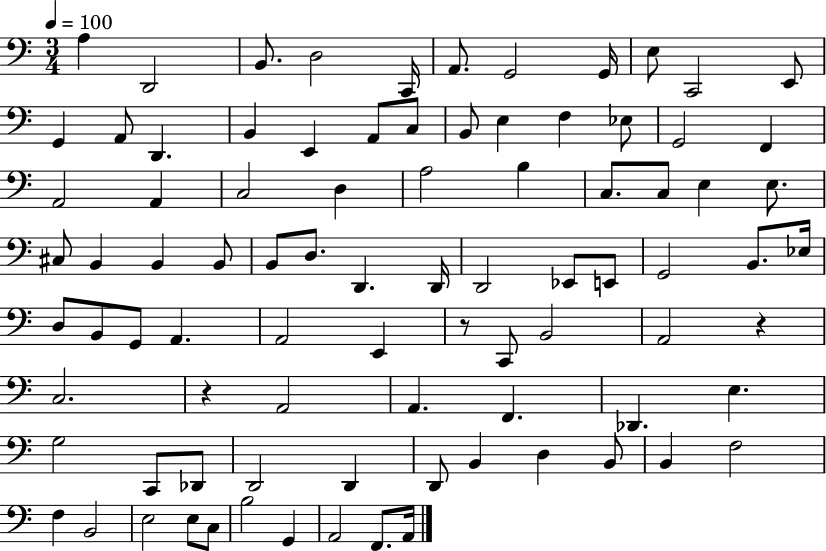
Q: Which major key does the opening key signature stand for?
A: C major